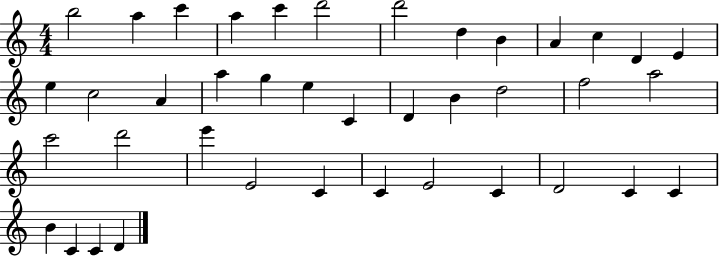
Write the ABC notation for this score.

X:1
T:
M:4/4
L:1/8
K:C
b4 a2 c'2 | a2 c'2 d'4 | d'4 d2 B2 | A2 c2 D2 E2 |
e2 c4 A2 | a2 g2 e2 C2 | D2 B2 d4 | f4 a4 |
c'4 d'4 | e'2 E4 C2 | C2 E4 C2 | D4 C2 C2 |
B2 C2 C2 D2 |]